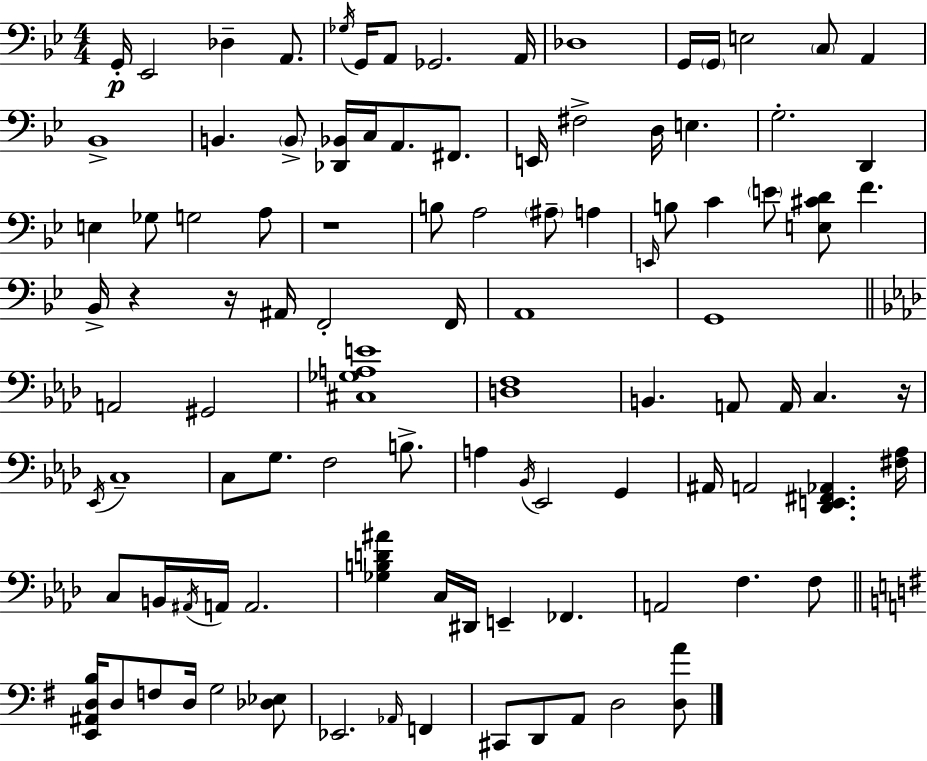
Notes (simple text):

G2/s Eb2/h Db3/q A2/e. {Gb3/s} G2/s A2/e Gb2/h. A2/s Db3/w G2/s G2/s E3/h C3/e A2/q Bb2/w B2/q. B2/e [Db2,Bb2]/s C3/s A2/e. F#2/e. E2/s F#3/h D3/s E3/q. G3/h. D2/q E3/q Gb3/e G3/h A3/e R/w B3/e A3/h A#3/e A3/q {E2/s} B3/e C4/q E4/e [E3,C#4,D4]/e F4/q. Bb2/s R/q R/s A#2/s F2/h F2/s A2/w G2/w A2/h G#2/h [C#3,Gb3,A3,E4]/w [D3,F3]/w B2/q. A2/e A2/s C3/q. R/s {Eb2/s} C3/w C3/e G3/e. F3/h B3/e. A3/q {Bb2/s} Eb2/h G2/q A#2/s A2/h [Db2,E2,F#2,Ab2]/q. [F#3,Ab3]/s C3/e B2/s {A#2/s} A2/s A2/h. [Gb3,B3,D4,A#4]/q C3/s D#2/s E2/q Fb2/q. A2/h F3/q. F3/e [E2,A#2,D3,B3]/s D3/e F3/e D3/s G3/h [Db3,Eb3]/e Eb2/h. {Ab2/s} F2/q C#2/e D2/e A2/e D3/h [D3,A4]/e